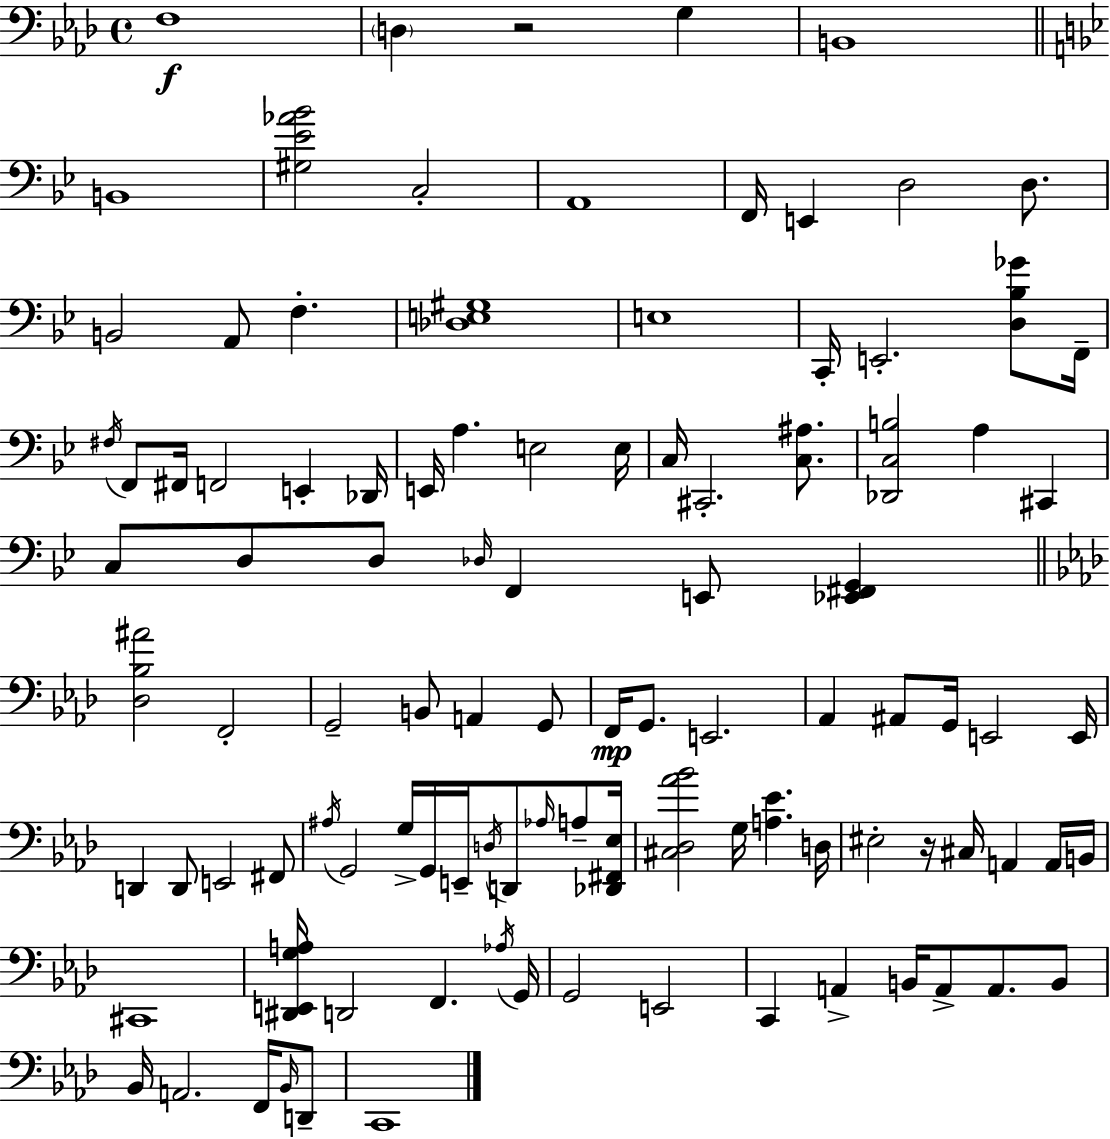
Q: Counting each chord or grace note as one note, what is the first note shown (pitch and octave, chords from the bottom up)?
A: F3